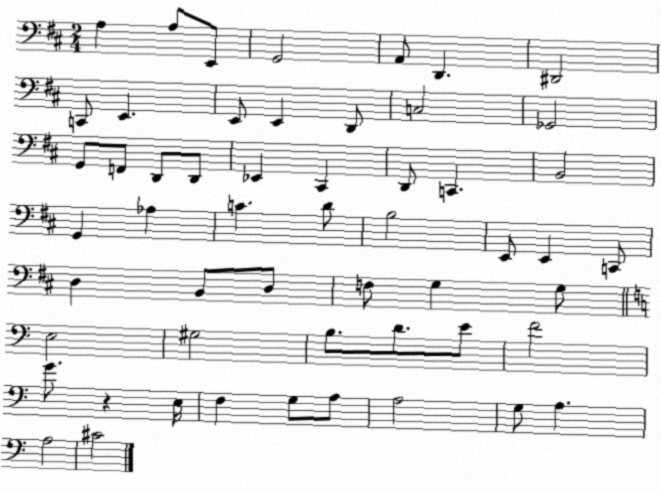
X:1
T:
M:2/4
L:1/8
K:D clef=bass
A,2 A, E,, | G,,4 | A,, D,,3 | ^D,,4 |
=C,, E,,3 | E,, E,,2 D,, | =C,4 | _G,,4 |
G,, =F,, D,, D,, | _E,,2 C,,2 | D,, =C,,3 | B,,4 |
G,,2 _A,2 | =C3 D | B,4 | E,, E,,2 =C,, |
D,2 B,, D, | =F, G,2 G, ||
K:C clef=bass
E,4 | ^G,4 | B,3/2 D3/2 E | F4 |
G3/2 z2 E,/2 | F,2 G, A, | A,4 | G, A,3 |
A,4 | ^C4 |]